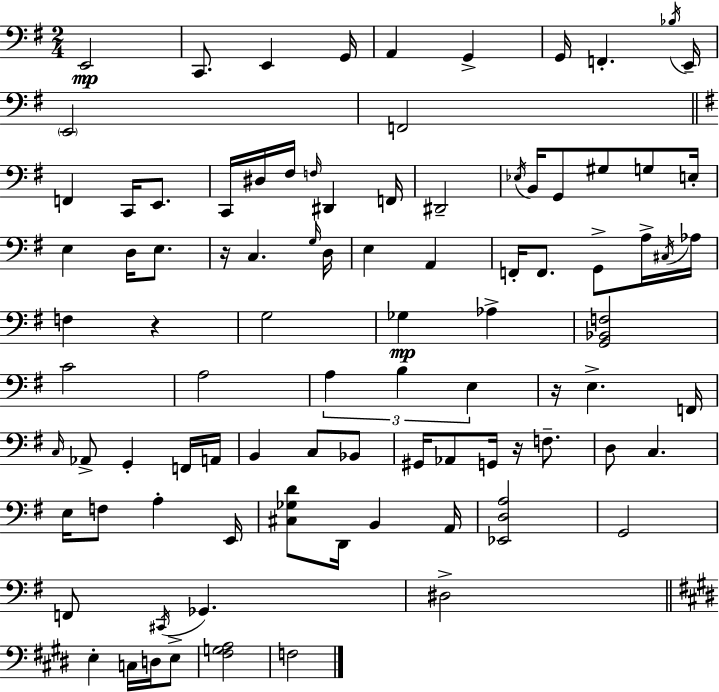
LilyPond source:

{
  \clef bass
  \numericTimeSignature
  \time 2/4
  \key g \major
  e,2\mp | c,8. e,4 g,16 | a,4 g,4-> | g,16 f,4.-. \acciaccatura { bes16 } e,16-- | \break \parenthesize e,2 | f,2 | \bar "||" \break \key e \minor f,4 c,16 e,8. | c,16 dis16 fis16 \grace { f16 } dis,4 f,16 | dis,2-- | \acciaccatura { ees16 } b,16 g,8 gis8 g8 e16-. | \break e4 d16 e8. | r16 c4. \grace { g16 } d16 | e4 a,4 | f,16-. f,8. g,8-> a16-> \acciaccatura { cis16 } aes16 | \break f4 r4 | g2 | ges4\mp aes4-> | <g, bes, f>2 | \break c'2 | a2 | \tuplet 3/2 { a4 b4 e4 } | r16 e4.-> f,16 | \break \grace { c16 } aes,8-> g,4-. f,16 a,16 | b,4 c8 bes,8 | gis,16 aes,8 g,16 r16 f8.-- | d8 c4. | \break e16 f8 a4-. e,16 | <cis ges d'>8 d,16 b,4 a,16 | <ees, d a>2 | g,2 | \break f,8 \acciaccatura { cis,16 } ges,4. | dis2-> | \bar "||" \break \key e \major e4-. c16 d16 e8-> | <fis g a>2 | f2 | \bar "|."
}